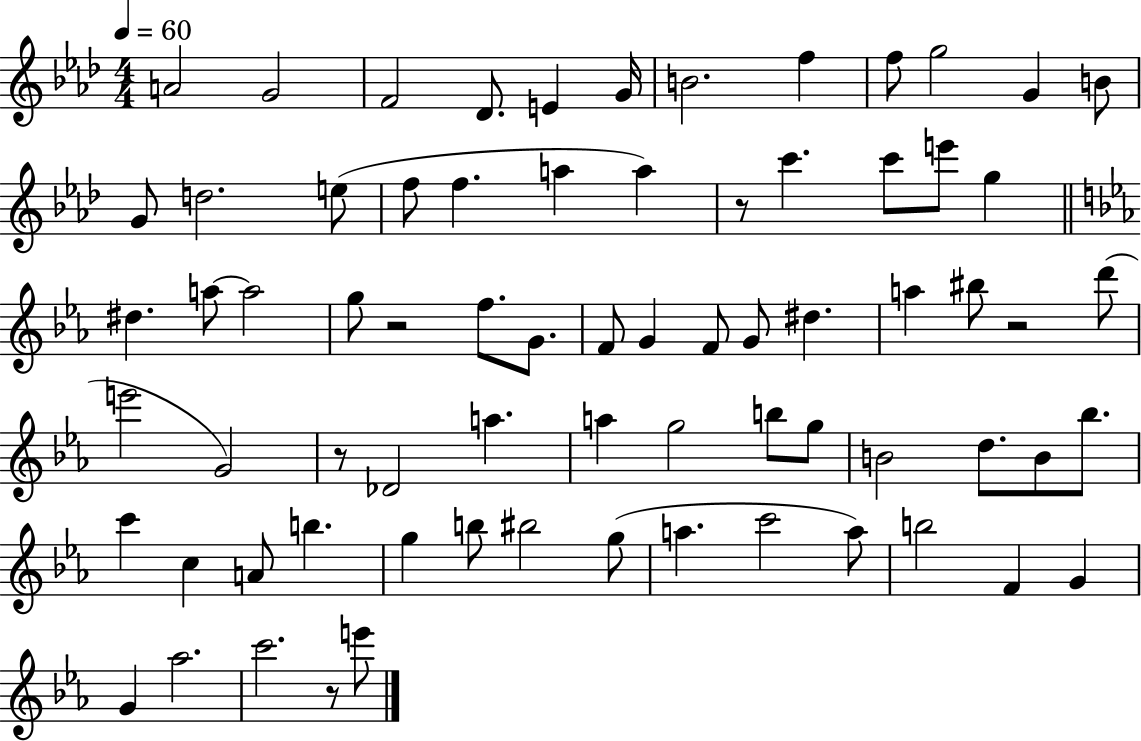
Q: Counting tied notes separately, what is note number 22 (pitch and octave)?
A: E6